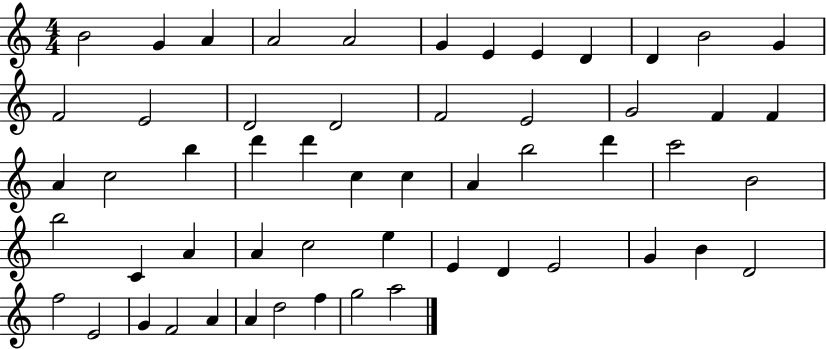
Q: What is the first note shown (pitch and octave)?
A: B4